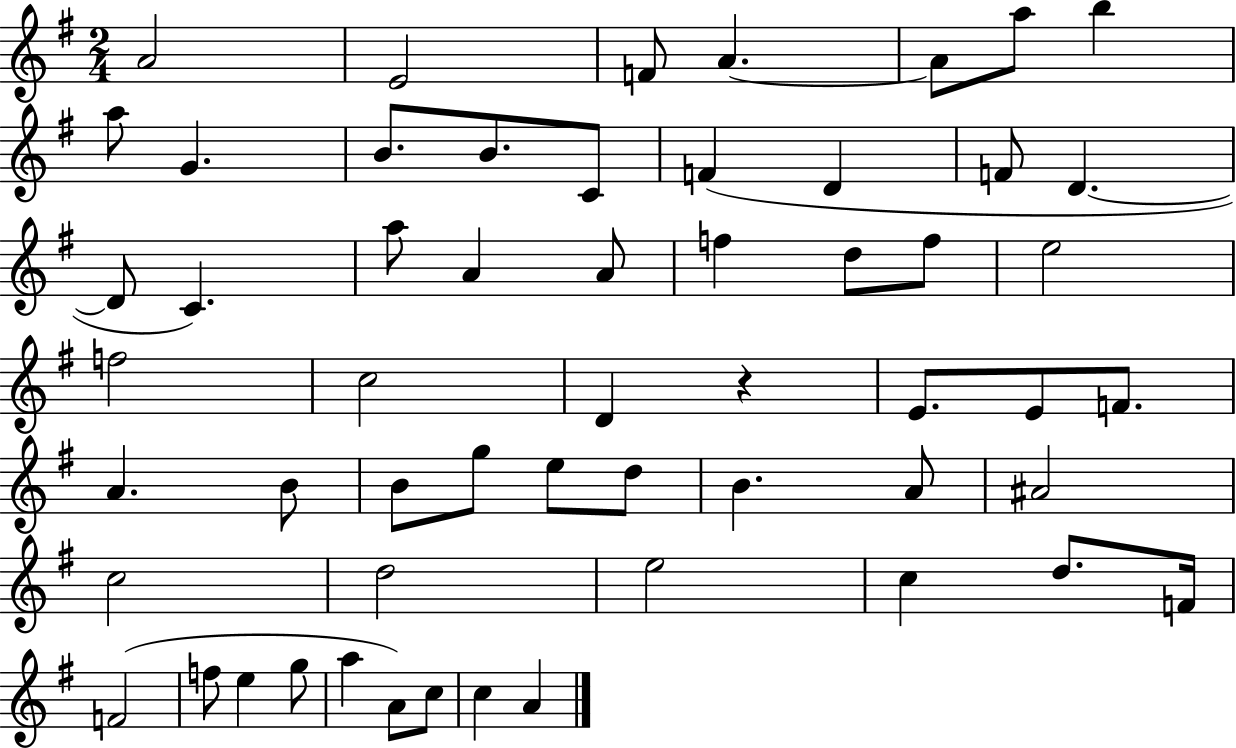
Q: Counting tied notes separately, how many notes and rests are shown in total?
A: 56